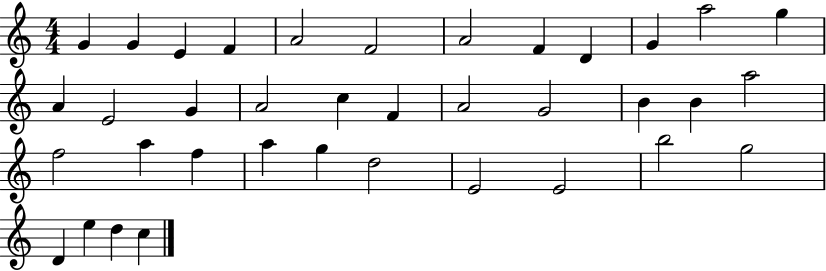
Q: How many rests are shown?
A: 0